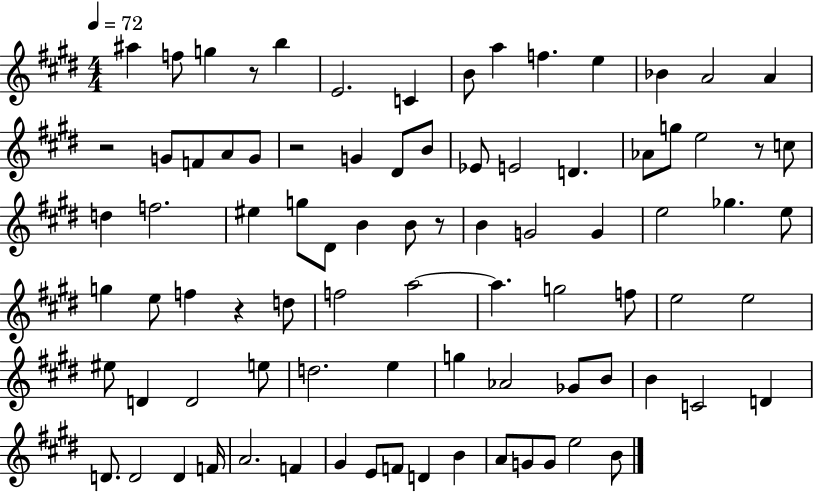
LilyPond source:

{
  \clef treble
  \numericTimeSignature
  \time 4/4
  \key e \major
  \tempo 4 = 72
  ais''4 f''8 g''4 r8 b''4 | e'2. c'4 | b'8 a''4 f''4. e''4 | bes'4 a'2 a'4 | \break r2 g'8 f'8 a'8 g'8 | r2 g'4 dis'8 b'8 | ees'8 e'2 d'4. | aes'8 g''8 e''2 r8 c''8 | \break d''4 f''2. | eis''4 g''8 dis'8 b'4 b'8 r8 | b'4 g'2 g'4 | e''2 ges''4. e''8 | \break g''4 e''8 f''4 r4 d''8 | f''2 a''2~ | a''4. g''2 f''8 | e''2 e''2 | \break eis''8 d'4 d'2 e''8 | d''2. e''4 | g''4 aes'2 ges'8 b'8 | b'4 c'2 d'4 | \break d'8. d'2 d'4 f'16 | a'2. f'4 | gis'4 e'8 f'8 d'4 b'4 | a'8 g'8 g'8 e''2 b'8 | \break \bar "|."
}